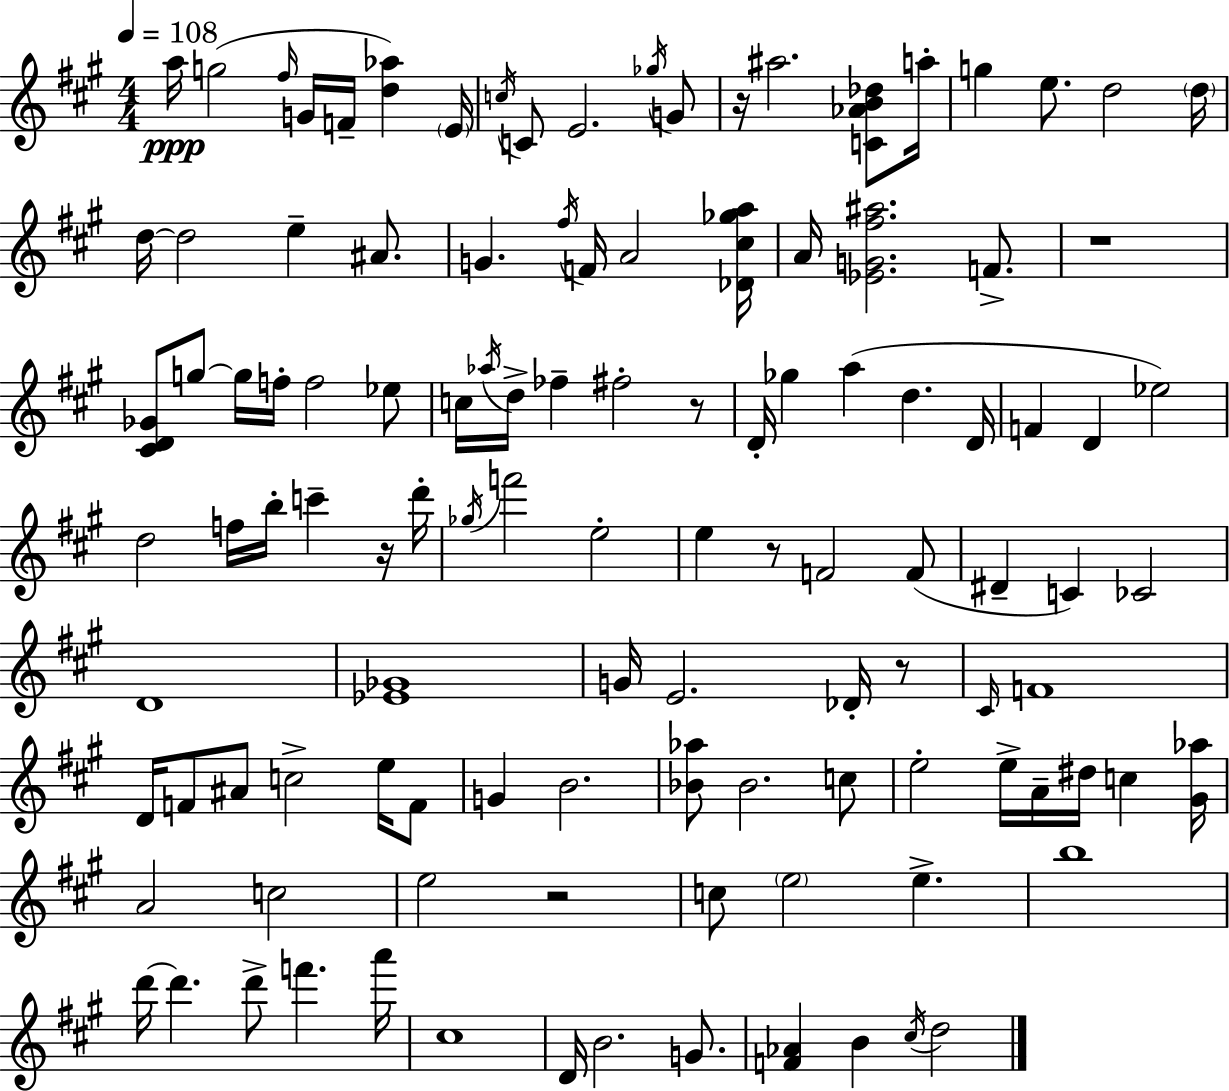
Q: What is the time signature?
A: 4/4